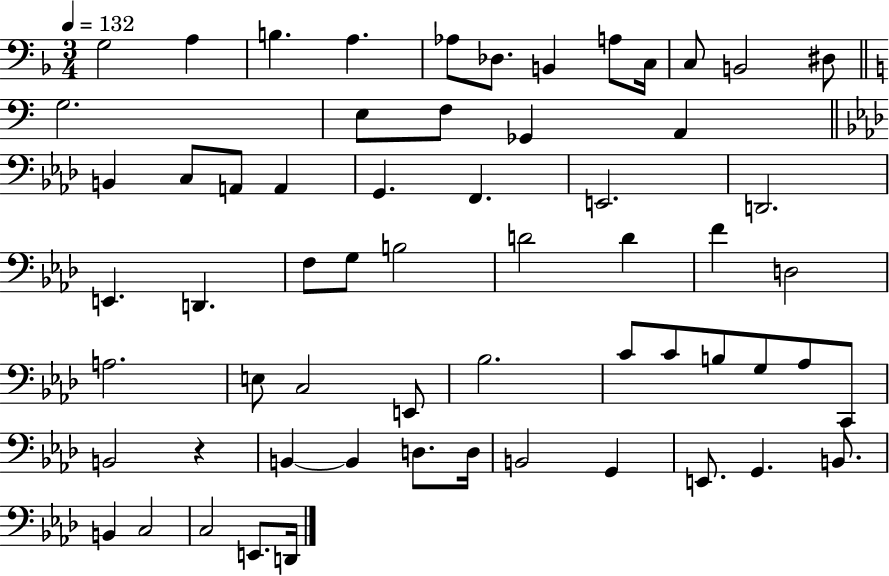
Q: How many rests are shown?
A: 1